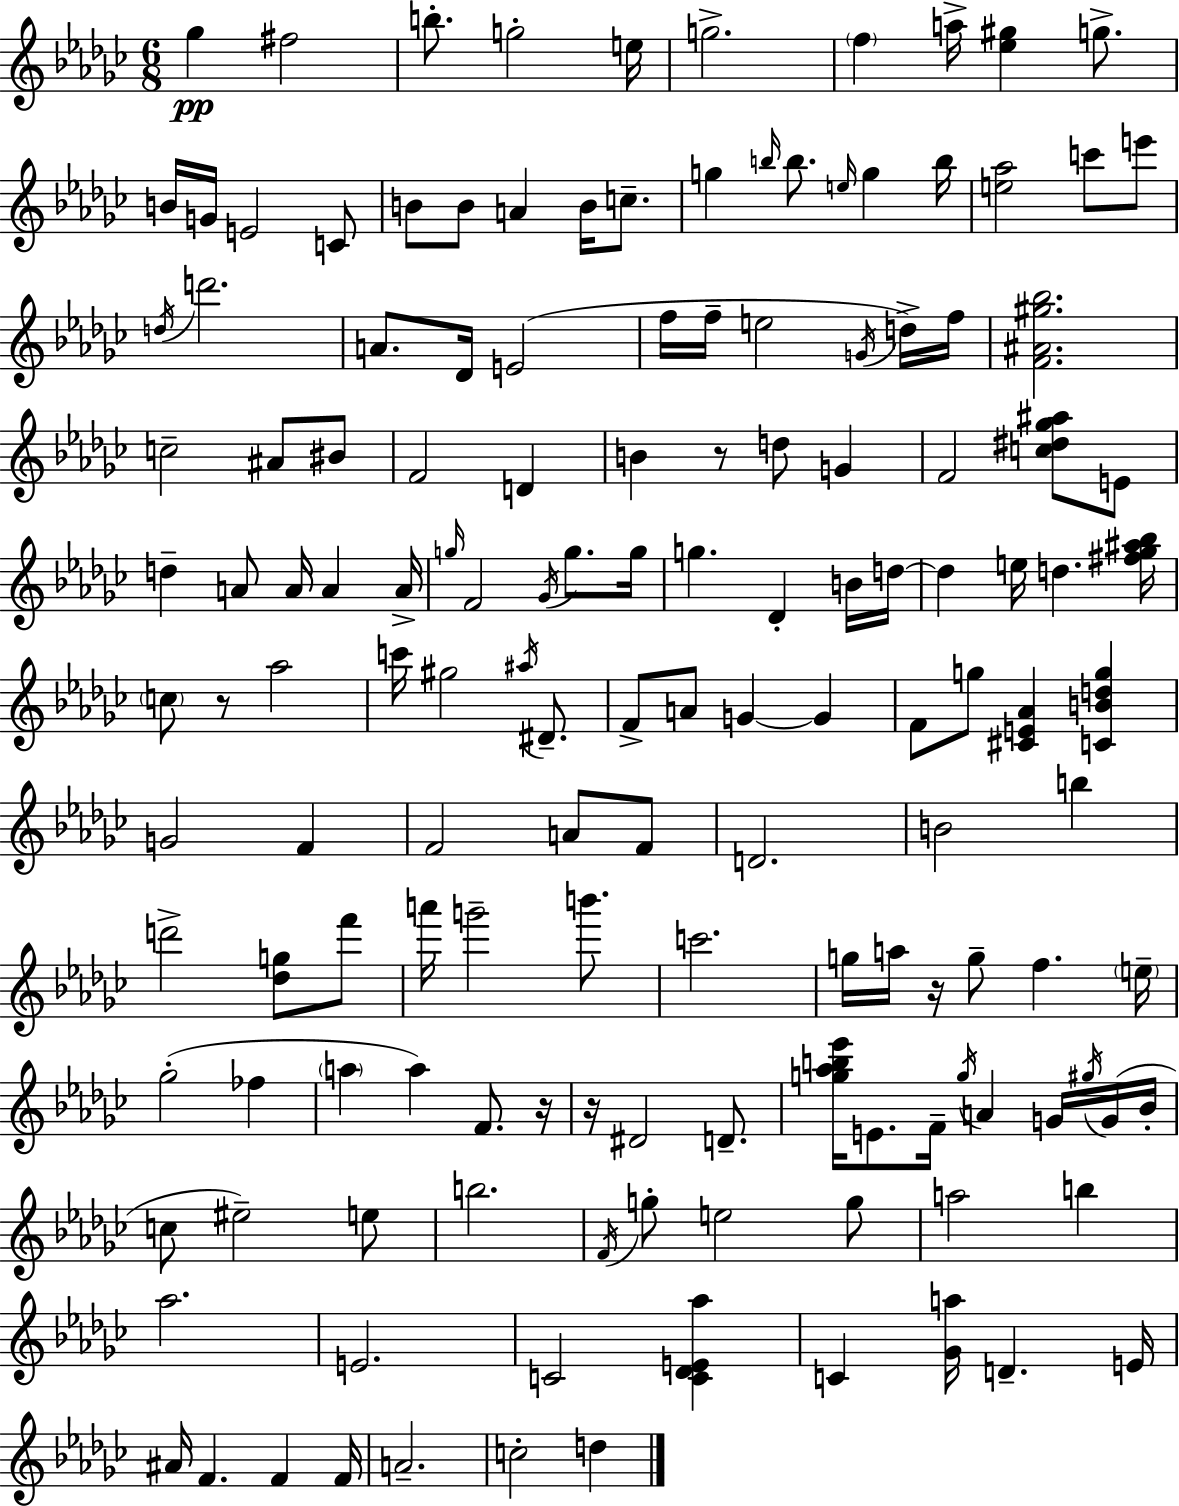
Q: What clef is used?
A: treble